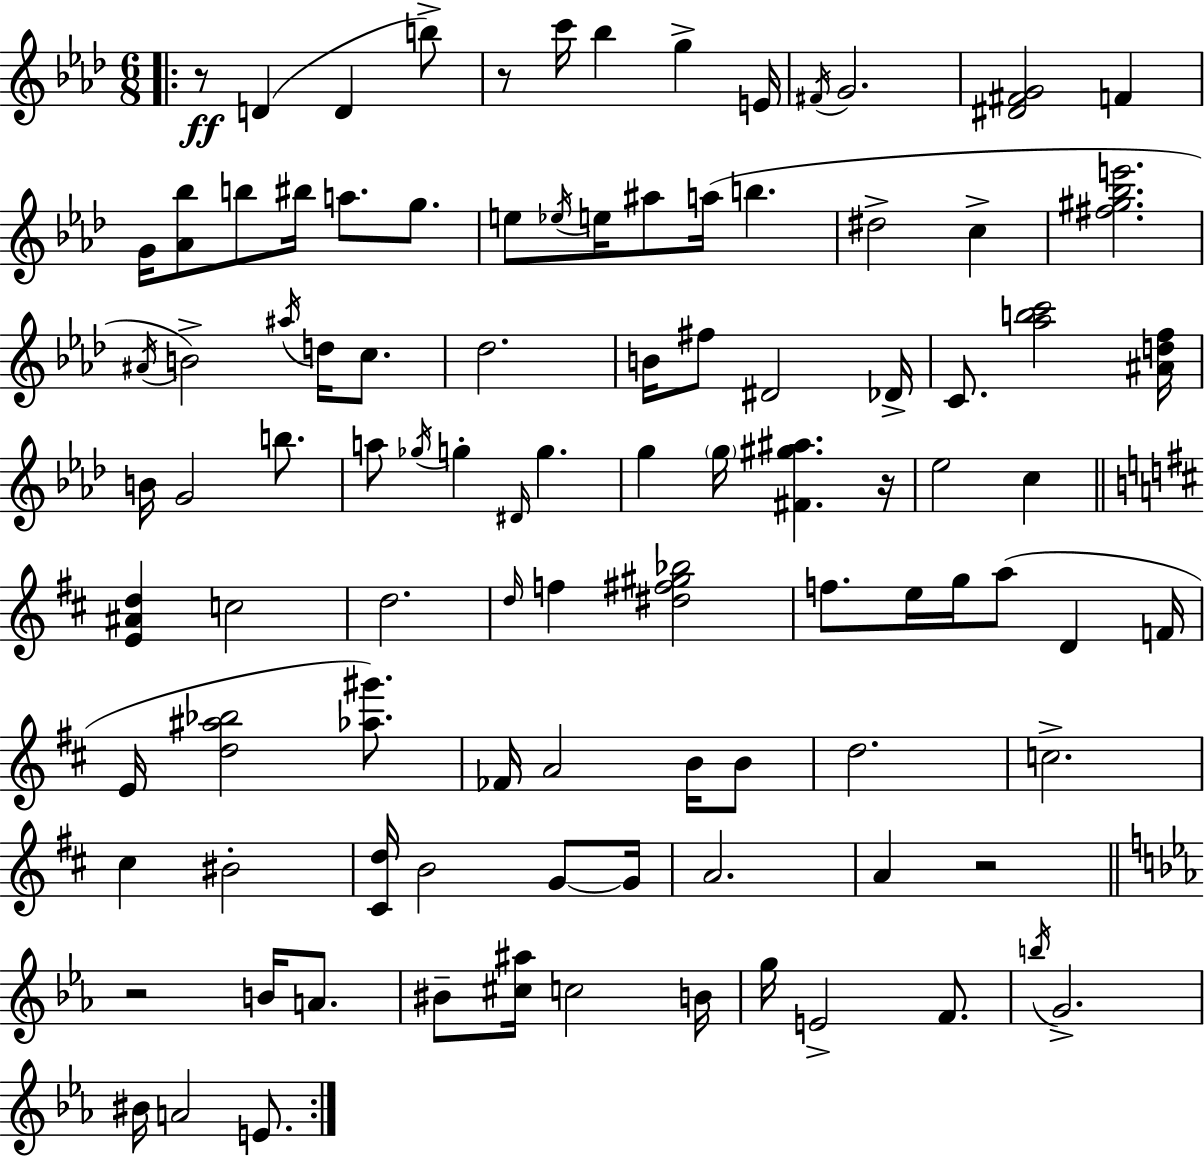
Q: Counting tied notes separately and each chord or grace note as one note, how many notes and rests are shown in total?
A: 100